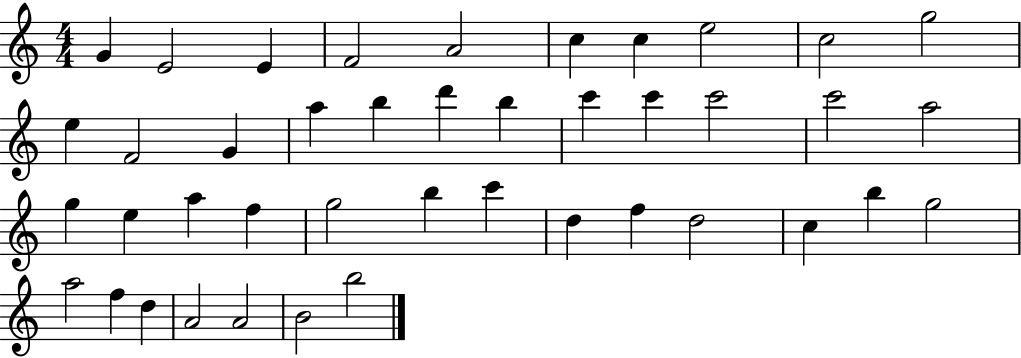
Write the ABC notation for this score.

X:1
T:
M:4/4
L:1/8
K:C
G2 E4 E2 | F4 A4 | c2 c2 e4 | c4 g4 |
e2 F4 G2 | a2 b2 d'2 b2 | c'2 c'2 c'4 | c'4 a4 |
g2 e2 a2 f2 | g4 b2 c'2 | d2 f2 d4 | c2 b2 g4 |
a4 f2 d2 | A4 A4 | B4 b4 |]